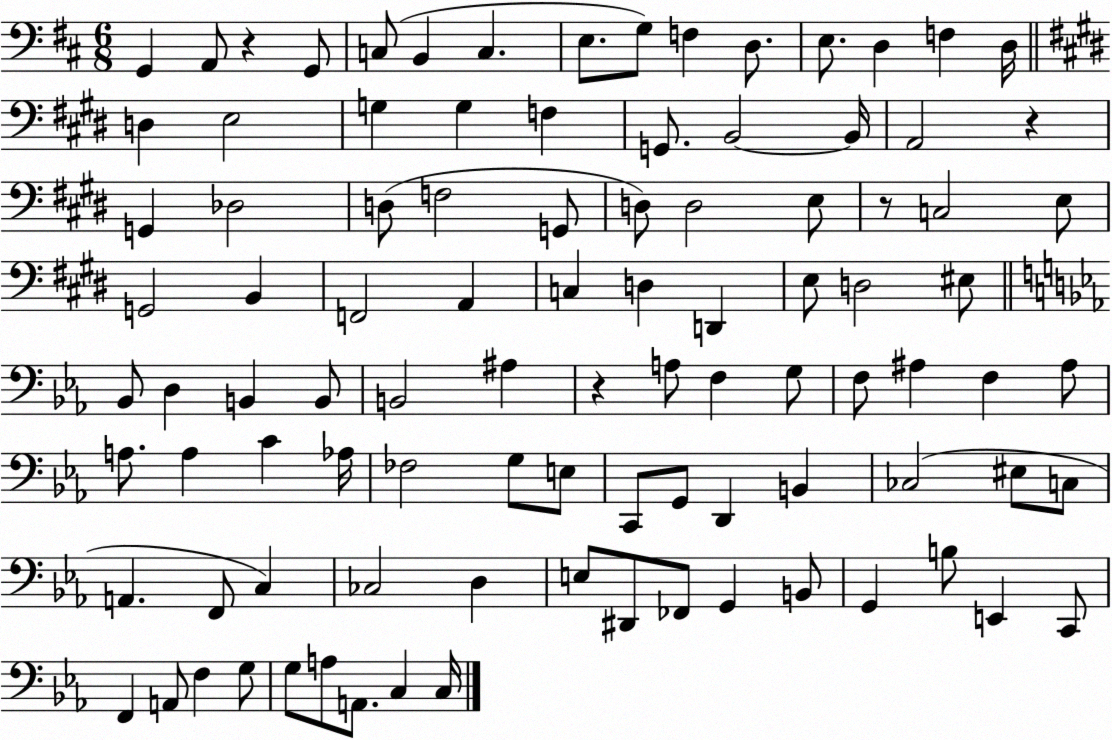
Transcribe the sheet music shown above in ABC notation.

X:1
T:
M:6/8
L:1/8
K:D clef=bass
G,,2 A,, z2 G,, | (=C, B,,2 =C,3 | E,3/2 G,) =F,2 D,3/2 | E,3/2 D,2 =F,2 D,/2 ||
K:E clef=bass
=D,2 E,4 | =G,2 =G,2 =F,2 | =G,,3/2 B,,4- B,,/2 | A,,4 z2 |
=G,,2 _D,4 | (=D, =F,4 =G,, | =D,) =D,4 E, | z =C,4 E, |
=G,,4 B,,2 | =F,,4 A,,2 | =C,2 =D,2 =D,,2 | E, =D,4 ^E, ||
K:Eb clef=bass
B,, D,2 =B,,2 =B,, | =B,,4 ^A,2 | z2 =A, F,2 G, | F, ^A,2 F,2 ^A, |
=A,3/2 =A,2 C2 _A,/2 | _F,4 G, =E, | C,, G,, D,,2 =B,,2 | (_C,4 ^E, =C, |
=A,,3 F,, C,2) | _C,4 D,2 | =E, ^D,, _F,, G,,2 =B,, | G,,2 =B, =E,,2 C,, |
F,,2 =A,, F,2 G, | G, =A, =A,,3/2 C,2 C,/2 |]